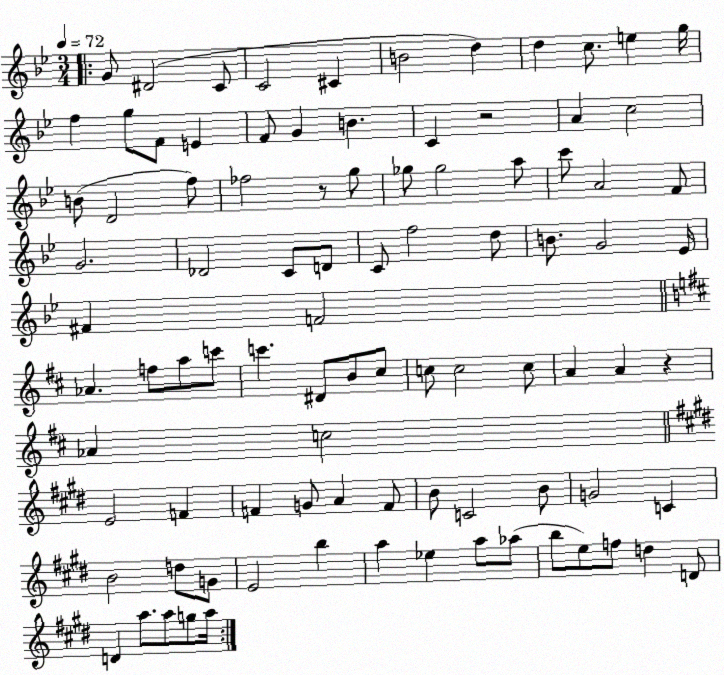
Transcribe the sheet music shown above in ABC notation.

X:1
T:
M:3/4
L:1/8
Q:1/4=72
K:Bb
|: G (^D4 C | C4 ^C2 | =B4 d2) | d2 c3/2 =e2 g/2 |
f2 g F =E2 | F G2 =B3 | C2 z4 | A2 c4 |
(=B D4 f) | _f4 z g | _g _g4 a | c' A4 F |
G6 | _D4 C =D | C f4 d | =B3/2 G4 E/2 |
^F2 =F4 ||
K:D
_A3 =f =a =c' | =c'3 ^D B ^c | =c =c4 =c | A2 A2 z2 |
_A2 =c4 ||
K:E
E4 =F2 | =F2 =G A2 =F | B =C4 B | =G4 =C2 |
B4 =d =G | E4 b2 | a2 _e2 a (_a | b e) =f =d2 =D |
=D2 a3/2 a =g a/2 :|